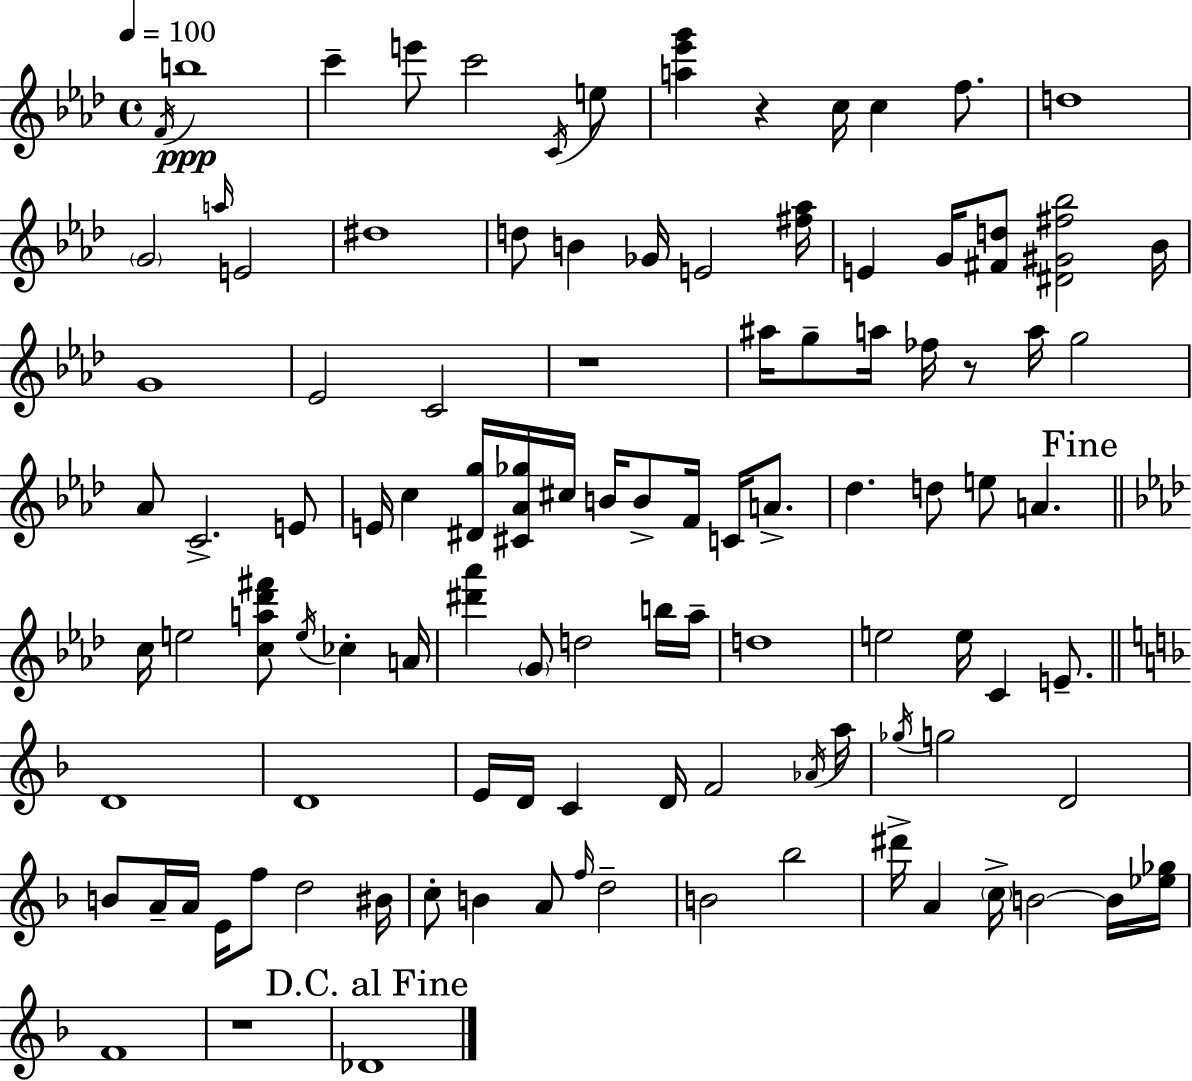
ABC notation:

X:1
T:
M:C
L:1/8
Q:1/4=100
K:Ab
{/F/2} !ppp!=b8 | !tenuto!c'2 =e' c'4 {/C/2} =e | [=ae'g']2 z2 c/2 c2 f3/2 | =d8 |
G4 {=a/2} =E4 | ^d8 | =d =B2 _G/2 =E4 [^fa]/2 | =E2 G/2 [^F=d] [^D^G^fb]4 B/2 |
G8 | E4 C4 | z8 | ^a/2 !tenuto!g =a/2 _f/2 z =a/2 g4 |
A !accent!C6 =E | =E/2 c2 [^Dg]/2 [^CA_g]/2 ^c/2 =B/2 !accent!=B F/2 =C/2 !accent!=A3/2 | d3 =d =e =A3 "^Fine"||
K:Ab
c/2 =e4 [c=ad'^f'] {/=e/2} ._c2 =A/2 | [^d'a']2 G =d4 =b/2 !tenuto!a/2 | =d8 | =e4 =e/2 C2 !tenuto!=E3/2 ||
K:F
D8 | D8 | E/2 D/2 C2 D/2 F4 {/_A/2} =a/2 | {/_g/2} =g4 D4 |
=B !tenuto!A/2 A/2 E/2 f d4 ^B/2 | .c =B2 A {f/2} !tenuto!d4 | =B4 _b4 | !accent!^d'/2 A2 !accent!c/2 =B4- =B/2 [_e_g]/2 |
F8 | z8 | _D8 "^D.C. al Fine"|]